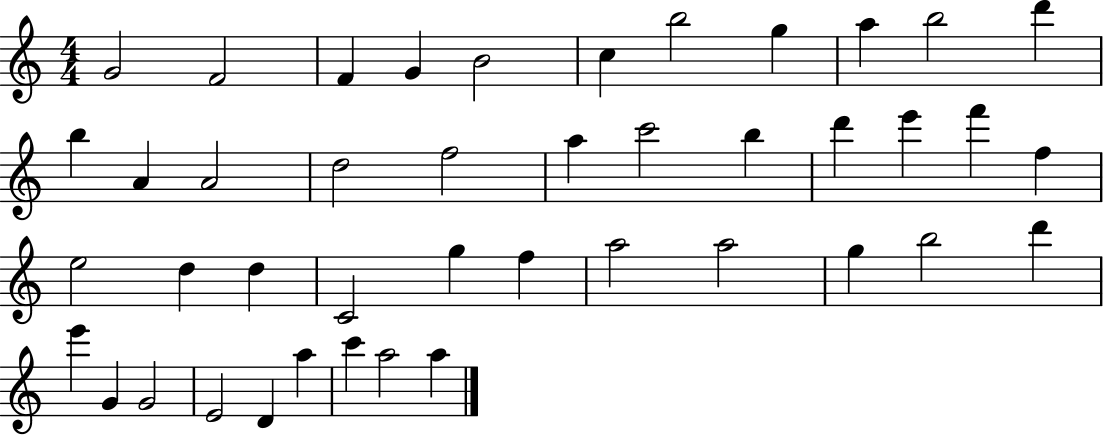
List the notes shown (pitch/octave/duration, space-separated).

G4/h F4/h F4/q G4/q B4/h C5/q B5/h G5/q A5/q B5/h D6/q B5/q A4/q A4/h D5/h F5/h A5/q C6/h B5/q D6/q E6/q F6/q F5/q E5/h D5/q D5/q C4/h G5/q F5/q A5/h A5/h G5/q B5/h D6/q E6/q G4/q G4/h E4/h D4/q A5/q C6/q A5/h A5/q